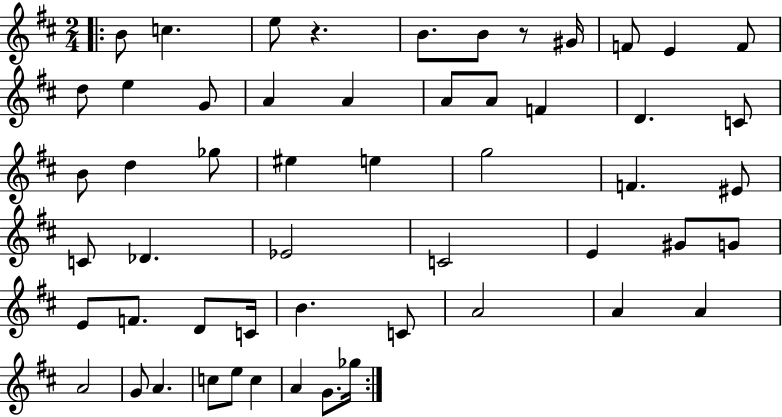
{
  \clef treble
  \numericTimeSignature
  \time 2/4
  \key d \major
  \repeat volta 2 { \bar ".|:" b'8 c''4. | e''8 r4. | b'8. b'8 r8 gis'16 | f'8 e'4 f'8 | \break d''8 e''4 g'8 | a'4 a'4 | a'8 a'8 f'4 | d'4. c'8 | \break b'8 d''4 ges''8 | eis''4 e''4 | g''2 | f'4. eis'8 | \break c'8 des'4. | ees'2 | c'2 | e'4 gis'8 g'8 | \break e'8 f'8. d'8 c'16 | b'4. c'8 | a'2 | a'4 a'4 | \break a'2 | g'8 a'4. | c''8 e''8 c''4 | a'4 g'8. ges''16 | \break }
}